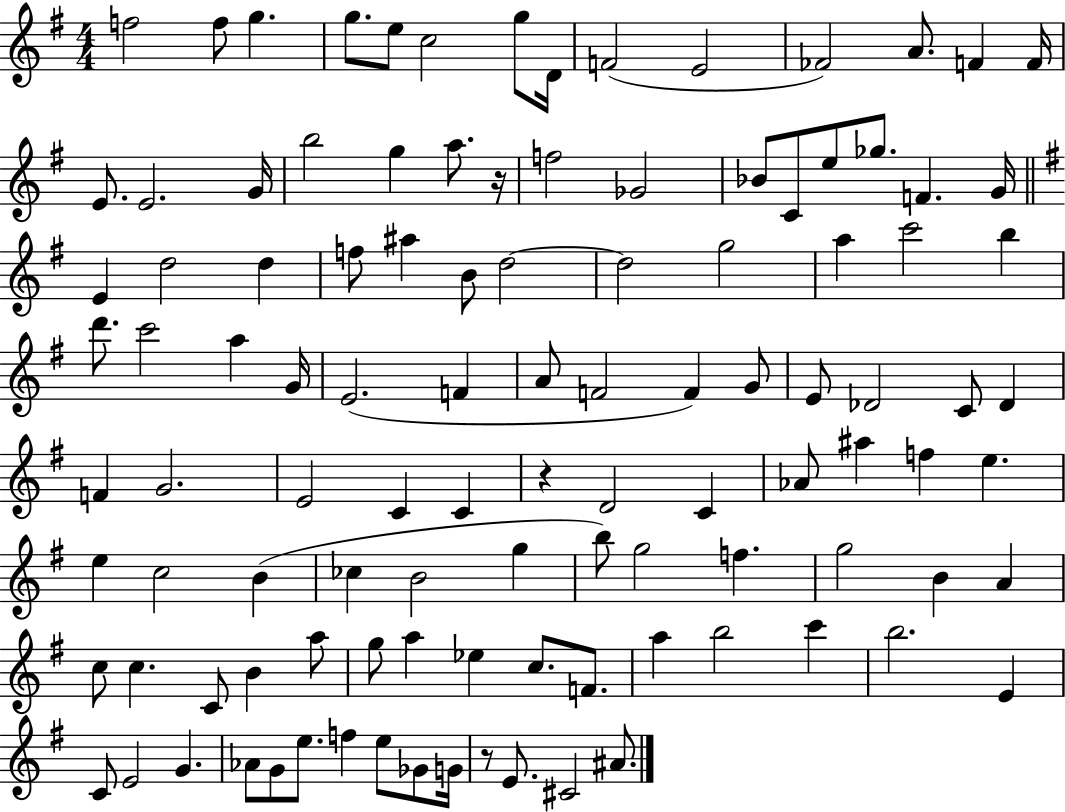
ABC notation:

X:1
T:
M:4/4
L:1/8
K:G
=f4 =f g3 | g3/2 e c4 g D/2 | (=F4 E4 | _F4) A3/2 =F2 =F/2 |
E3/2 E6 G/2 | b4 g2 a3/2 z/2 | =f4 _G4 | _B C e _g3/2 =F3 =G/2 ||
K:Em
E2 d4 d2 | =f ^a2 B d4- | d4 g4 | a2 c'4 b2 |
d'3/2 c'4 a2 G/2 | (E6 =F2 | A =F4 =F2) G | E _D4 C _D2 |
=F2 G6 | E4 C2 C2 | z2 D4 C2 | _A ^a2 =f2 e3 |
e2 c4 (B2 | _c2 B4 g2 | b) g4 =f3 | g4 B2 A2 |
c c3 C B2 a | g a2 _e2 c3/2 =F3/2 | a2 b4 c'2 | b6 E2 |
C E4 G3 | _A G e3/2 =f2 e _G =G/2 | z E3/2 ^C4 ^A3/2 |]